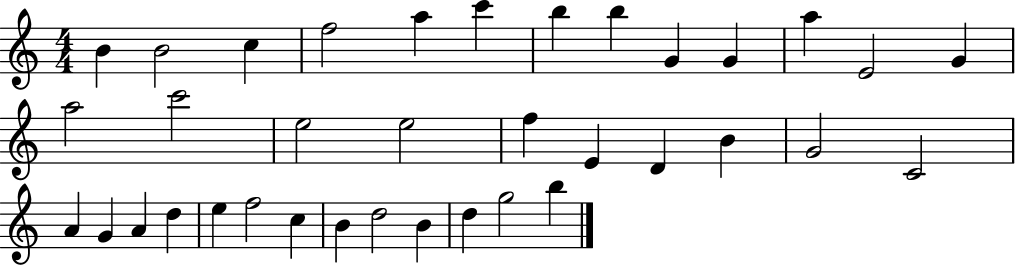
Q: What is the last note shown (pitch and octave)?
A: B5